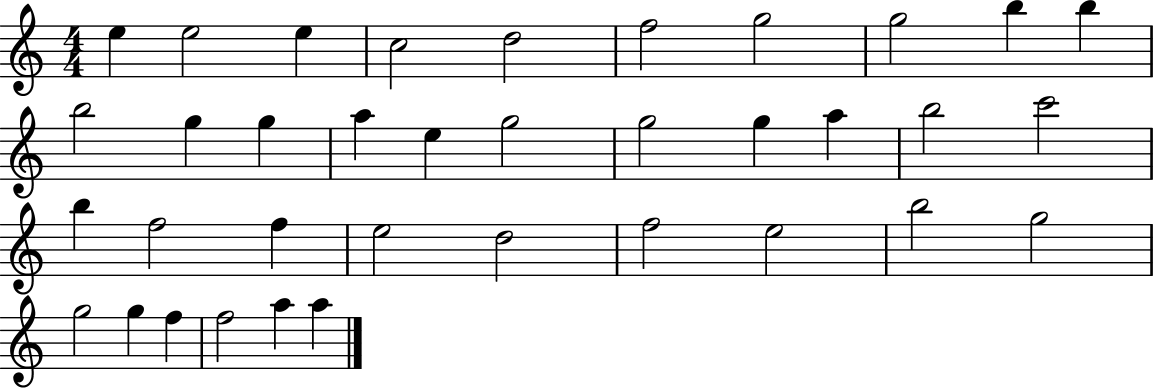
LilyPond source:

{
  \clef treble
  \numericTimeSignature
  \time 4/4
  \key c \major
  e''4 e''2 e''4 | c''2 d''2 | f''2 g''2 | g''2 b''4 b''4 | \break b''2 g''4 g''4 | a''4 e''4 g''2 | g''2 g''4 a''4 | b''2 c'''2 | \break b''4 f''2 f''4 | e''2 d''2 | f''2 e''2 | b''2 g''2 | \break g''2 g''4 f''4 | f''2 a''4 a''4 | \bar "|."
}